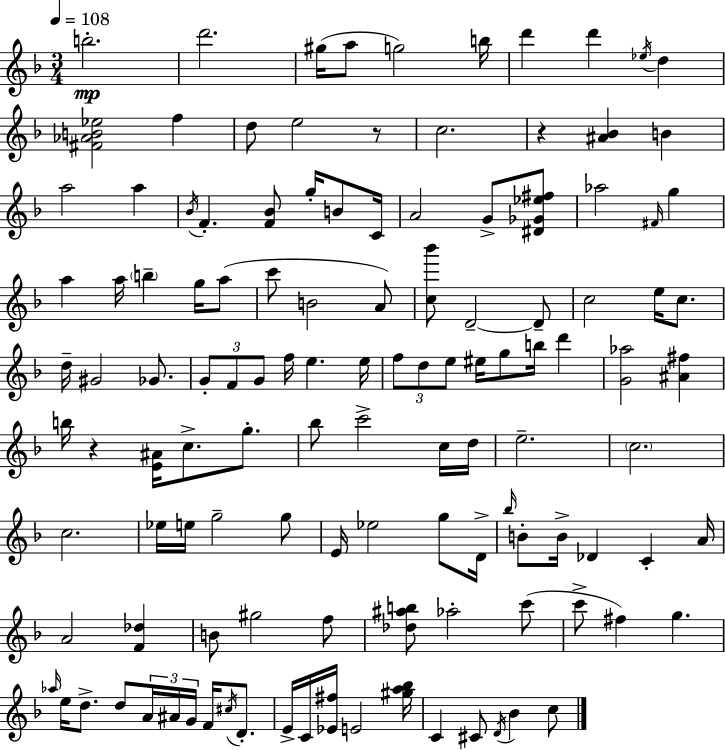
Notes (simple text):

B5/h. D6/h. G#5/s A5/e G5/h B5/s D6/q D6/q {Eb5/s} D5/q [F#4,Ab4,B4,Eb5]/h F5/q D5/e E5/h R/e C5/h. R/q [A#4,Bb4]/q B4/q A5/h A5/q {Bb4/s} F4/q. [F4,Bb4]/e G5/s B4/e C4/s A4/h G4/e [D#4,Gb4,Eb5,F#5]/e Ab5/h {F#4/s} G5/q A5/q A5/s B5/q G5/s A5/e C6/e B4/h A4/e [C5,Bb6]/e D4/h D4/e C5/h E5/s C5/e. D5/s G#4/h Gb4/e. 3(G4/e F4/e G4/e) F5/s E5/q. E5/s 3(F5/e D5/e E5/e) E#5/s G5/e B5/s D6/q [G4,Ab5]/h [A#4,F#5]/q B5/s R/q [E4,A#4]/s C5/e. G5/e. Bb5/e C6/h C5/s D5/s E5/h. C5/h. C5/h. Eb5/s E5/s G5/h G5/e E4/s Eb5/h G5/e D4/s {Bb5/s} B4/e B4/s Db4/q C4/q A4/s A4/h [F4,Db5]/q B4/e G#5/h F5/e [Db5,A#5,B5]/e Ab5/h C6/e C6/e F#5/q G5/q. {Ab5/s} E5/s D5/e. D5/e 3(A4/s A#4/s G4/s) F4/s {C#5/s} D4/e. E4/s C4/s [Eb4,F#5]/s E4/h [G#5,A5,Bb5]/s C4/q C#4/e {D4/s} Bb4/q C5/e